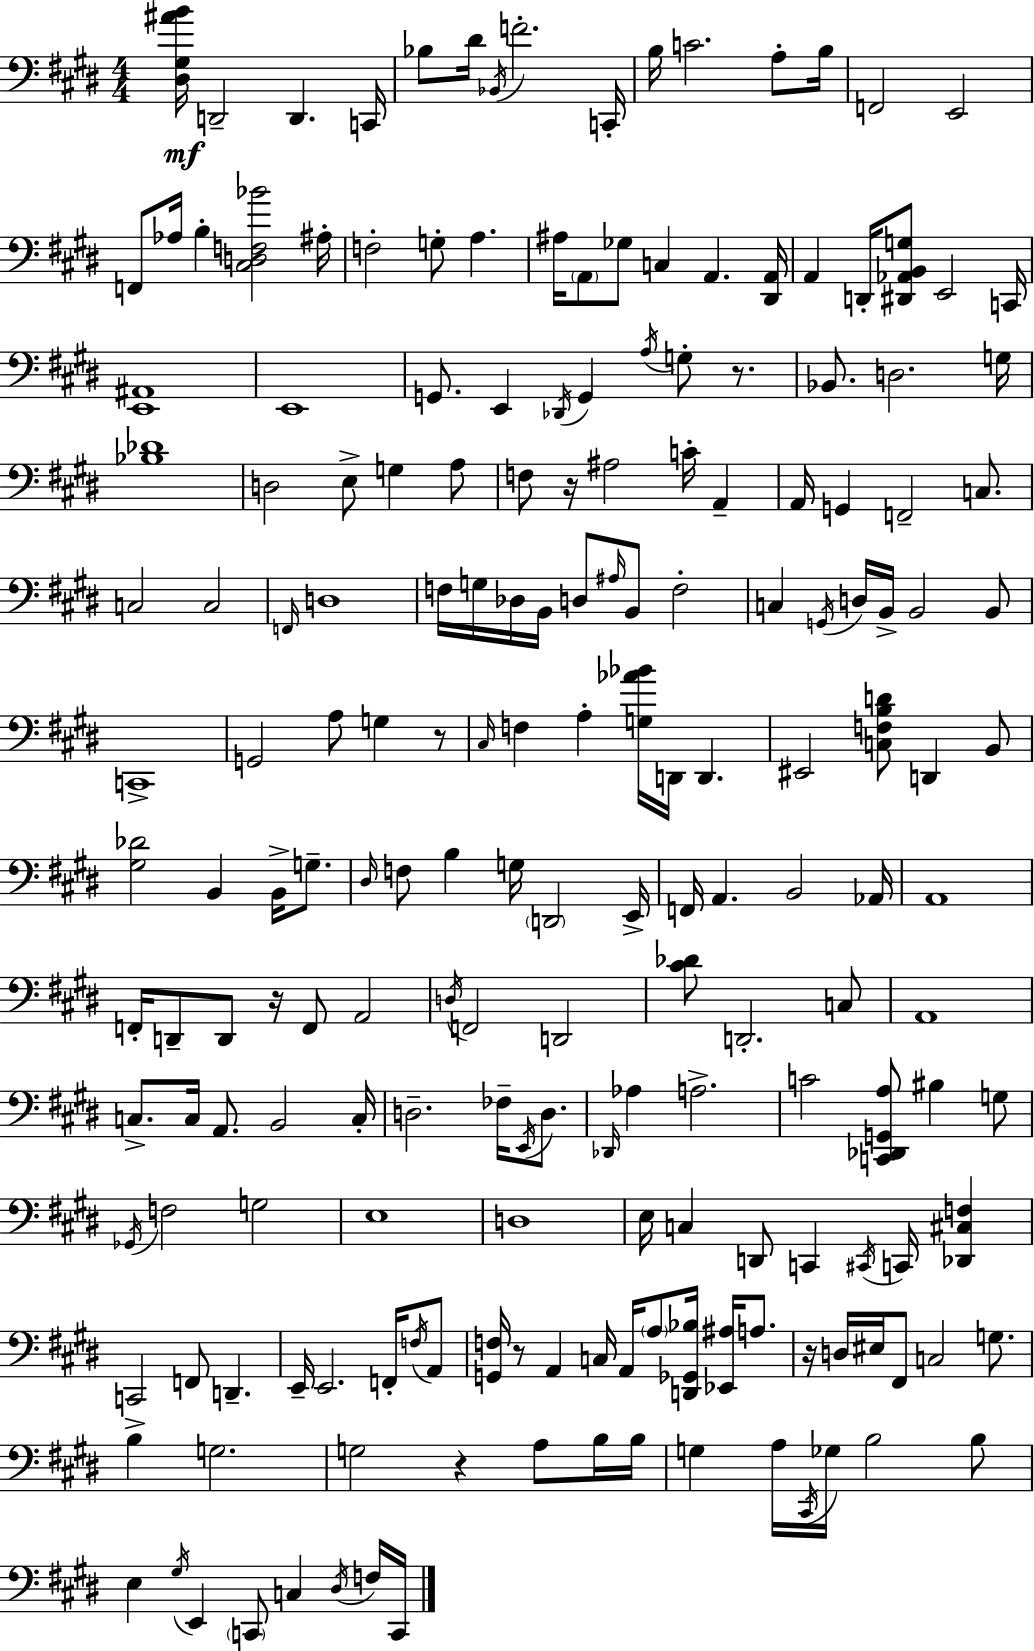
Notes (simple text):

[D#3,G#3,A#4,B4]/s D2/h D2/q. C2/s Bb3/e D#4/s {Bb2/s} F4/h. C2/s B3/s C4/h. A3/e B3/s F2/h E2/h F2/e Ab3/s B3/q [C#3,D3,F3,Bb4]/h A#3/s F3/h G3/e A3/q. A#3/s A2/e Gb3/e C3/q A2/q. [D#2,A2]/s A2/q D2/s [D#2,Ab2,B2,G3]/e E2/h C2/s [E2,A#2]/w E2/w G2/e. E2/q {Db2/s} G2/q {A3/s} G3/e R/e. Bb2/e. D3/h. G3/s [Bb3,Db4]/w D3/h E3/e G3/q A3/e F3/e R/s A#3/h C4/s A2/q A2/s G2/q F2/h C3/e. C3/h C3/h {F2/s} D3/w F3/s G3/s Db3/s B2/s D3/e {A#3/s} B2/e F3/h C3/q {G2/s} D3/s B2/s B2/h B2/e C2/w G2/h A3/e G3/q R/e {C#3/s} F3/q A3/q [G3,Ab4,Bb4]/s D2/s D2/q. E#2/h [C3,F3,B3,D4]/e D2/q B2/e [G#3,Db4]/h B2/q B2/s G3/e. {D#3/s} F3/e B3/q G3/s D2/h E2/s F2/s A2/q. B2/h Ab2/s A2/w F2/s D2/e D2/e R/s F2/e A2/h {D3/s} F2/h D2/h [C#4,Db4]/e D2/h. C3/e A2/w C3/e. C3/s A2/e. B2/h C3/s D3/h. Fb3/s {E2/s} D3/e. {Db2/s} Ab3/q A3/h. C4/h [C2,Db2,G2,A3]/e B#3/q G3/e {Gb2/s} F3/h G3/h E3/w D3/w E3/s C3/q D2/e C2/q {C#2/s} C2/s [Db2,C#3,F3]/q C2/h F2/e D2/q. E2/s E2/h. F2/s {F3/s} A2/e [G2,F3]/s R/e A2/q C3/s A2/s A3/e [D2,Gb2,Bb3]/s [Eb2,A#3]/s A3/e. R/s D3/s E#3/s F#2/e C3/h G3/e. B3/q G3/h. G3/h R/q A3/e B3/s B3/s G3/q A3/s {C#2/s} Gb3/s B3/h B3/e E3/q {G#3/s} E2/q C2/e C3/q {D#3/s} F3/s C2/s